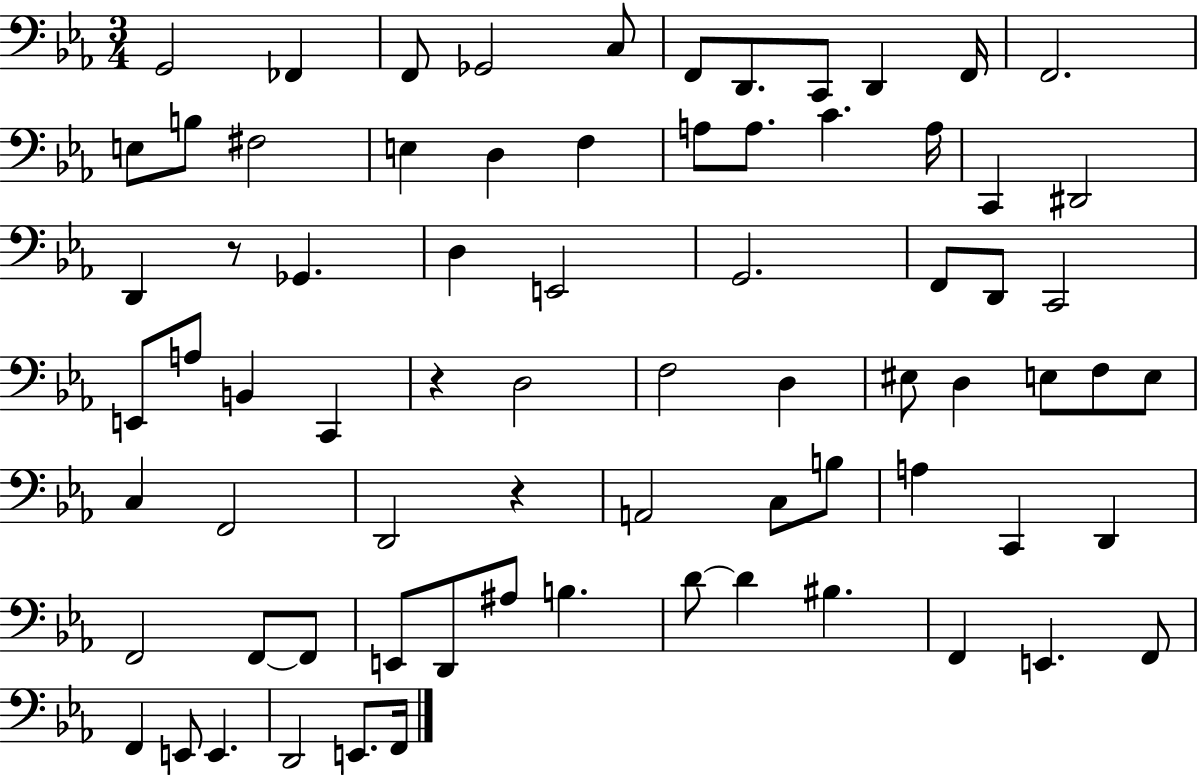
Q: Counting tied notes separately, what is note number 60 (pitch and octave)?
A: D4